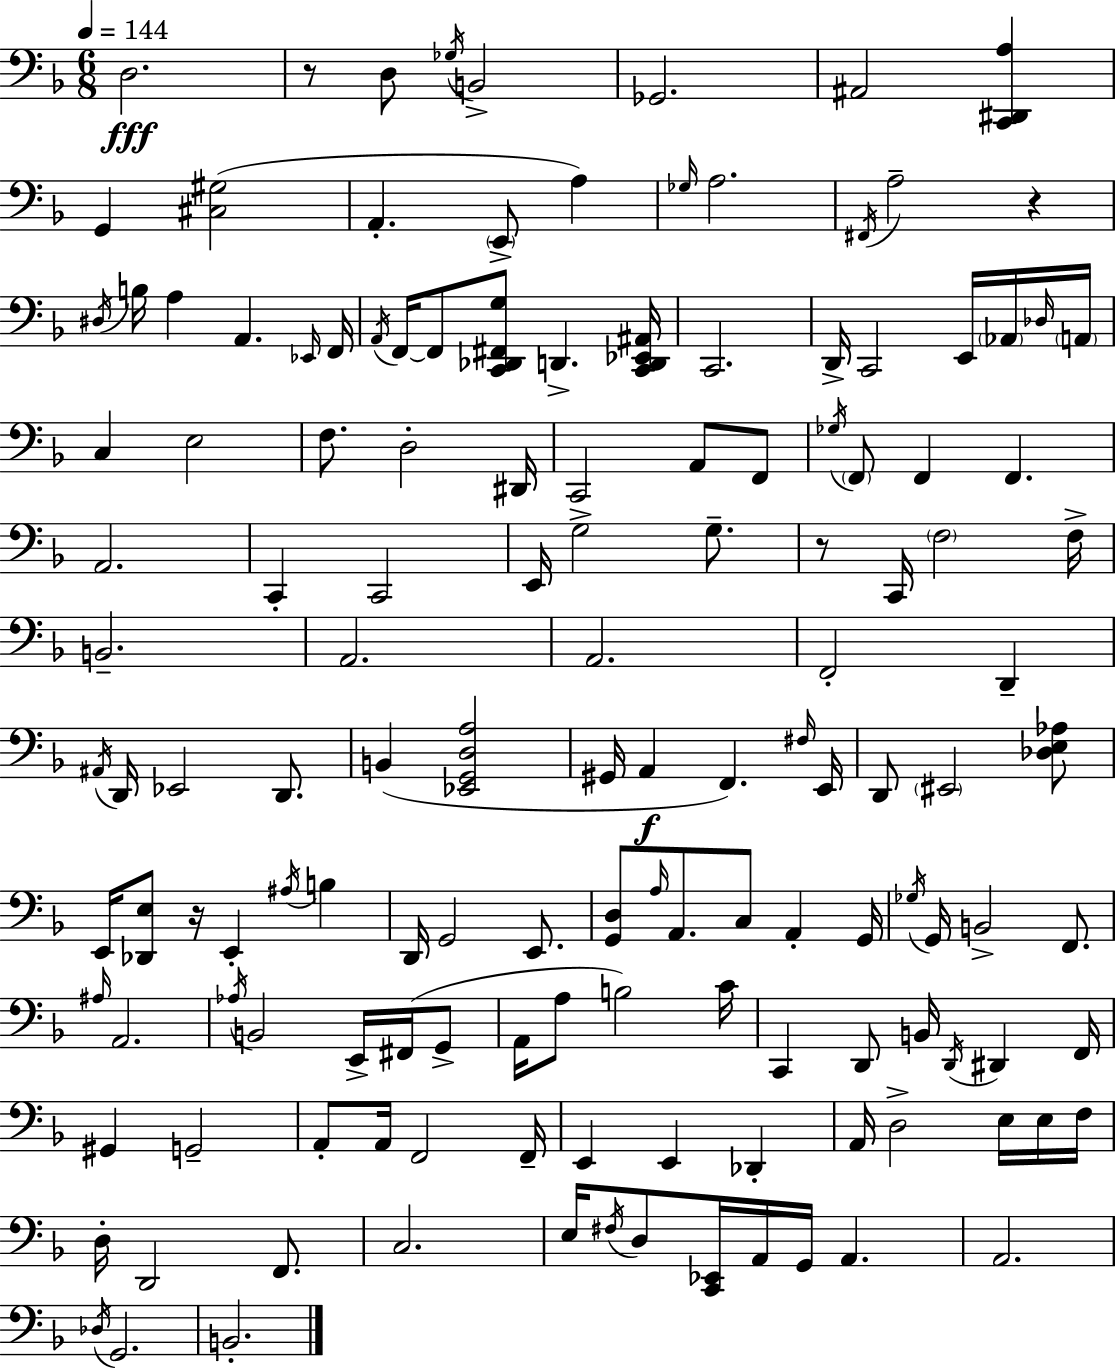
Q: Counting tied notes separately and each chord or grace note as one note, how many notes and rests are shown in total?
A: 143